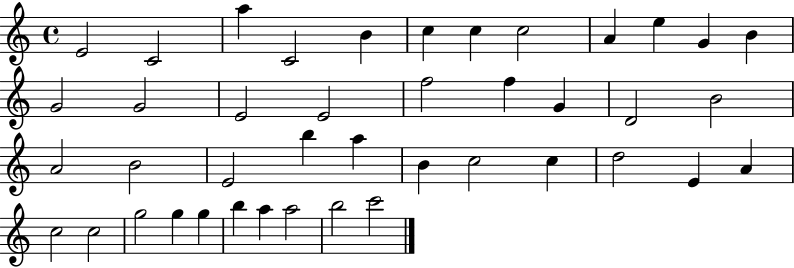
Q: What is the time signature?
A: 4/4